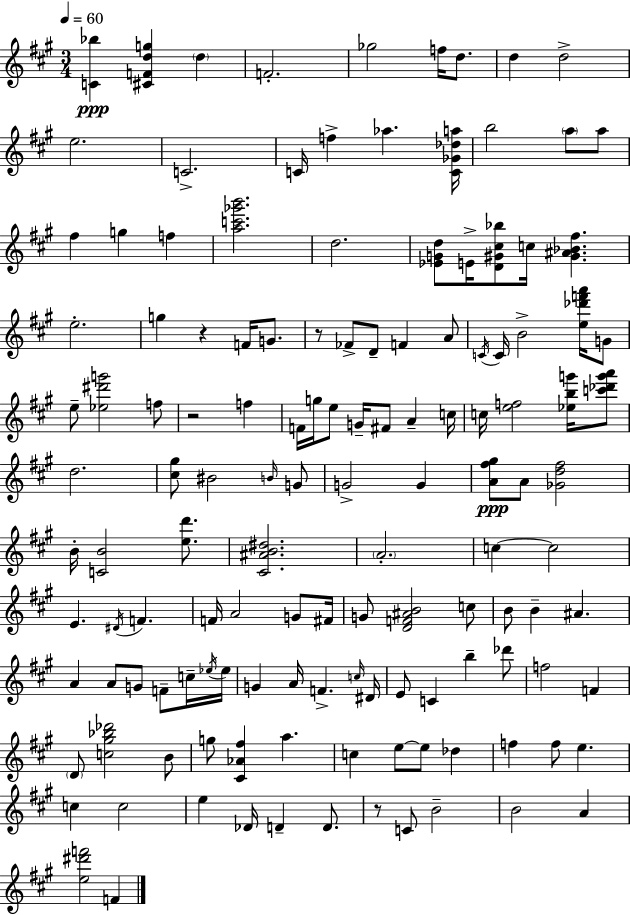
{
  \clef treble
  \numericTimeSignature
  \time 3/4
  \key a \major
  \tempo 4 = 60
  <c' bes''>4\ppp <cis' f' d'' g''>4 \parenthesize d''4 | f'2.-. | ges''2 f''16 d''8. | d''4 d''2-> | \break e''2. | c'2.-> | c'16 f''4-> aes''4. <c' ges' des'' a''>16 | b''2 \parenthesize a''8 a''8 | \break fis''4 g''4 f''4 | <a'' c''' ges''' b'''>2. | d''2. | <ees' g' d''>8 e'16-> <d' gis' cis'' bes''>8 c''16 <gis' ais' bes' fis''>4. | \break e''2.-. | g''4 r4 f'16 g'8. | r8 fes'8-> d'8-- f'4 a'8 | \acciaccatura { c'16 } c'16 b'2-> <e'' des''' f''' a'''>16 g'8 | \break e''8-- <ees'' dis''' g'''>2 f''8 | r2 f''4 | f'16 g''16 e''8 g'16-- fis'8 a'4-- c''16 | c''16 <e'' f''>2 <ees'' b'' g'''>16 <c''' des''' g''' a'''>8 | \break d''2. | <cis'' gis''>8 bis'2 \grace { b'16 } g'8 | g'2-> g'4 | <a' fis'' gis''>8\ppp a'8 <ges' d'' fis''>2 | \break b'16-. <c' b'>2 <e'' d'''>8. | <cis' ais' b' dis''>2. | \parenthesize a'2.-. | c''4~ c''2 | \break e'4. \acciaccatura { dis'16 } f'4. | f'16 a'2 g'8 fis'16 | g'8 <d' f' ais' b'>2 c''8 | b'8 b'4-- ais'4. | \break a'4 a'8 g'8 f'8-- c''16-- \acciaccatura { ees''16 } ees''16 | g'4 a'16 f'4.-> \grace { c''16 } dis'16 | e'8 c'4 b''4-- des'''8 | f''2 f'4 | \break \parenthesize d'8 <c'' gis'' bes'' des'''>2 b'8 | g''8 <cis' aes' fis''>4 a''4. | c''4 e''8~ e''8 des''4 | f''4 f''8 e''4. | \break c''4 c''2 | e''4 des'16 d'4-- d'8. | r8 c'8 b'2-- | b'2 a'4 | \break <e'' dis''' f'''>2 f'4 | \bar "|."
}